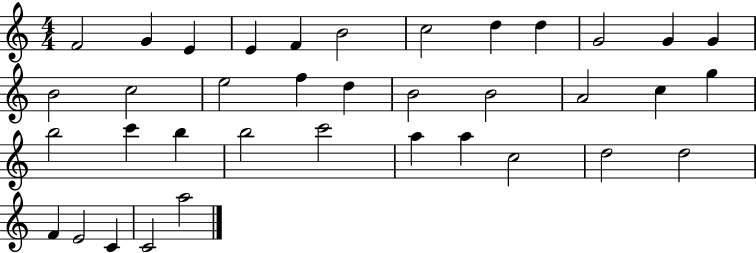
{
  \clef treble
  \numericTimeSignature
  \time 4/4
  \key c \major
  f'2 g'4 e'4 | e'4 f'4 b'2 | c''2 d''4 d''4 | g'2 g'4 g'4 | \break b'2 c''2 | e''2 f''4 d''4 | b'2 b'2 | a'2 c''4 g''4 | \break b''2 c'''4 b''4 | b''2 c'''2 | a''4 a''4 c''2 | d''2 d''2 | \break f'4 e'2 c'4 | c'2 a''2 | \bar "|."
}